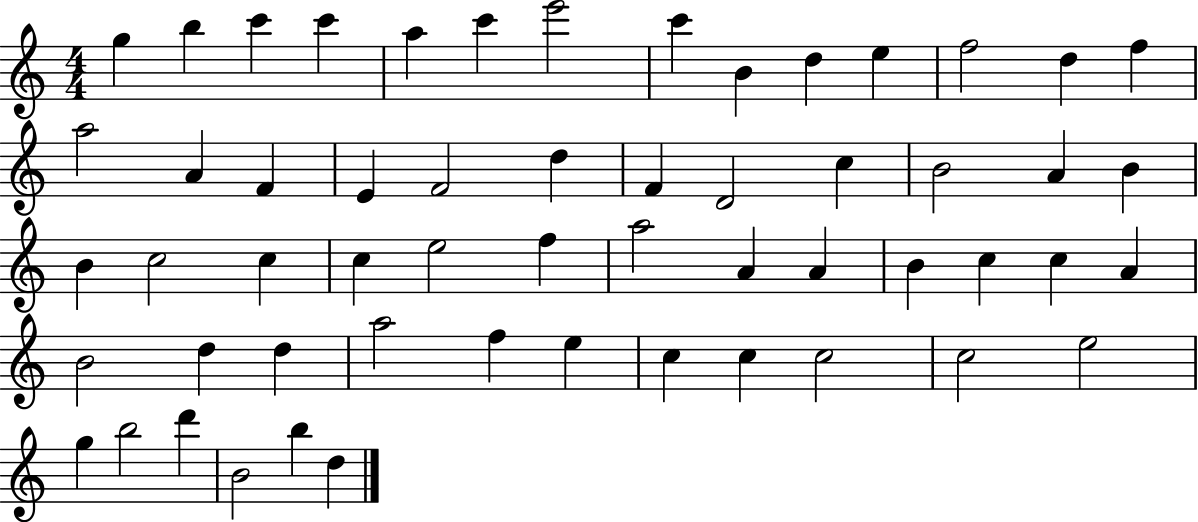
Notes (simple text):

G5/q B5/q C6/q C6/q A5/q C6/q E6/h C6/q B4/q D5/q E5/q F5/h D5/q F5/q A5/h A4/q F4/q E4/q F4/h D5/q F4/q D4/h C5/q B4/h A4/q B4/q B4/q C5/h C5/q C5/q E5/h F5/q A5/h A4/q A4/q B4/q C5/q C5/q A4/q B4/h D5/q D5/q A5/h F5/q E5/q C5/q C5/q C5/h C5/h E5/h G5/q B5/h D6/q B4/h B5/q D5/q